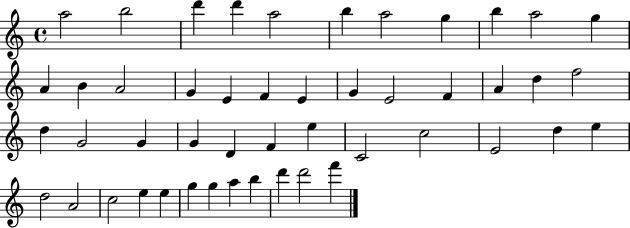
X:1
T:
M:C
L:1/8
K:C
a4 b4 | d'2 d'2 a4 | b2 a4 g2 | b2 a4 g2 |
A2 B2 A4 | G2 E2 F2 E2 | G2 E4 F2 | A2 d2 f4 |
d2 G4 G2 | G2 D2 F2 e2 | C4 c4 | E4 d2 e2 |
d4 A4 | c4 e2 e2 | g2 g2 a2 b2 | d'2 d'4 f'2 |]